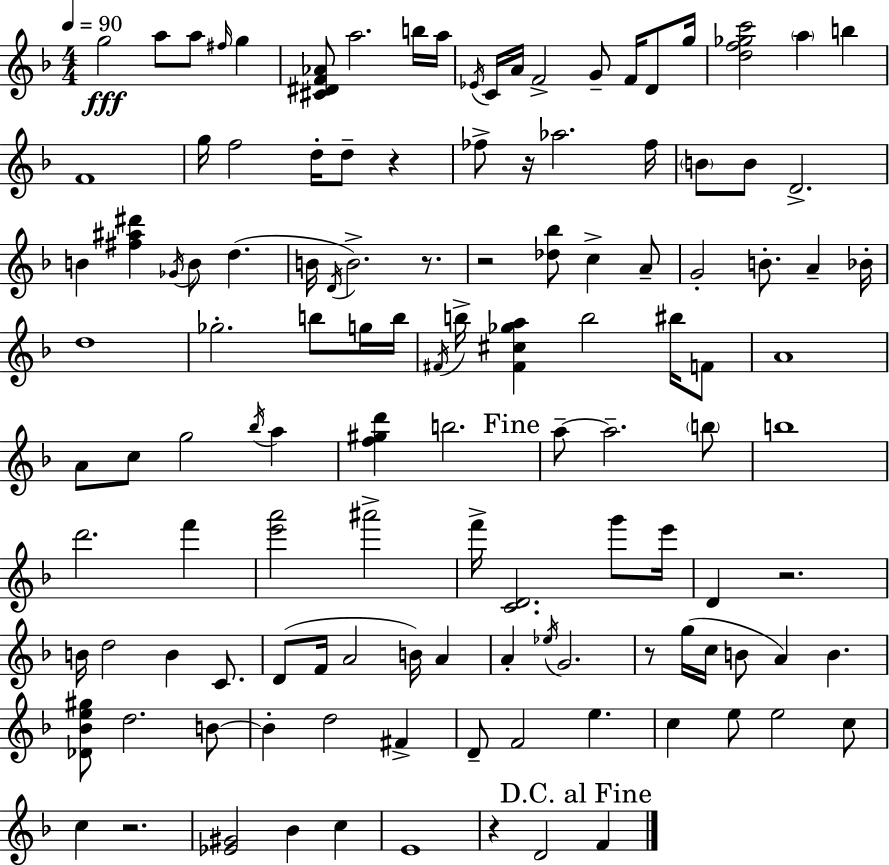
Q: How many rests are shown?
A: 8